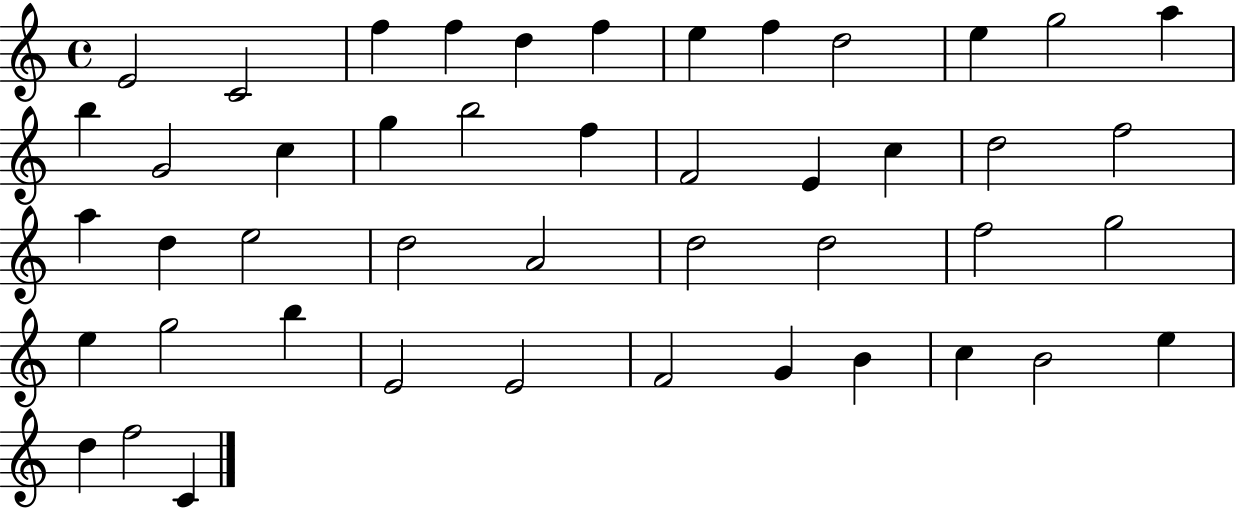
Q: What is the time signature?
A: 4/4